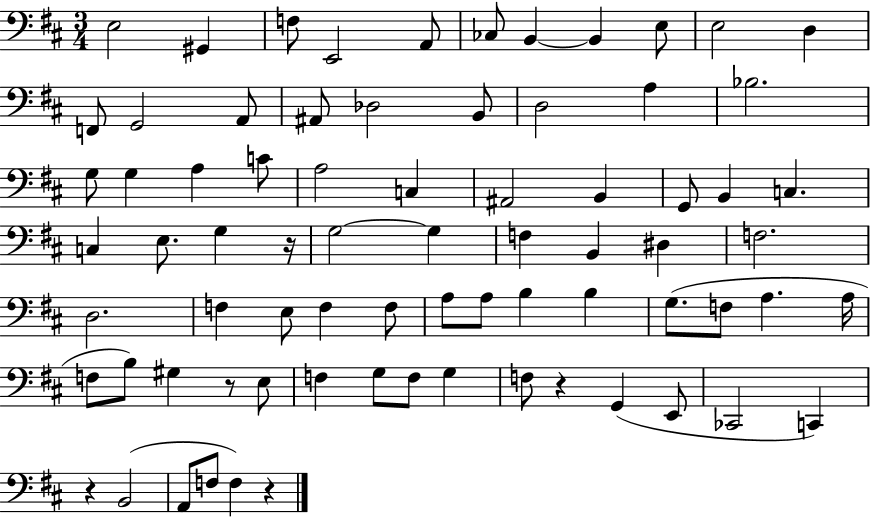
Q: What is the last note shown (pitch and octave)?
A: F3